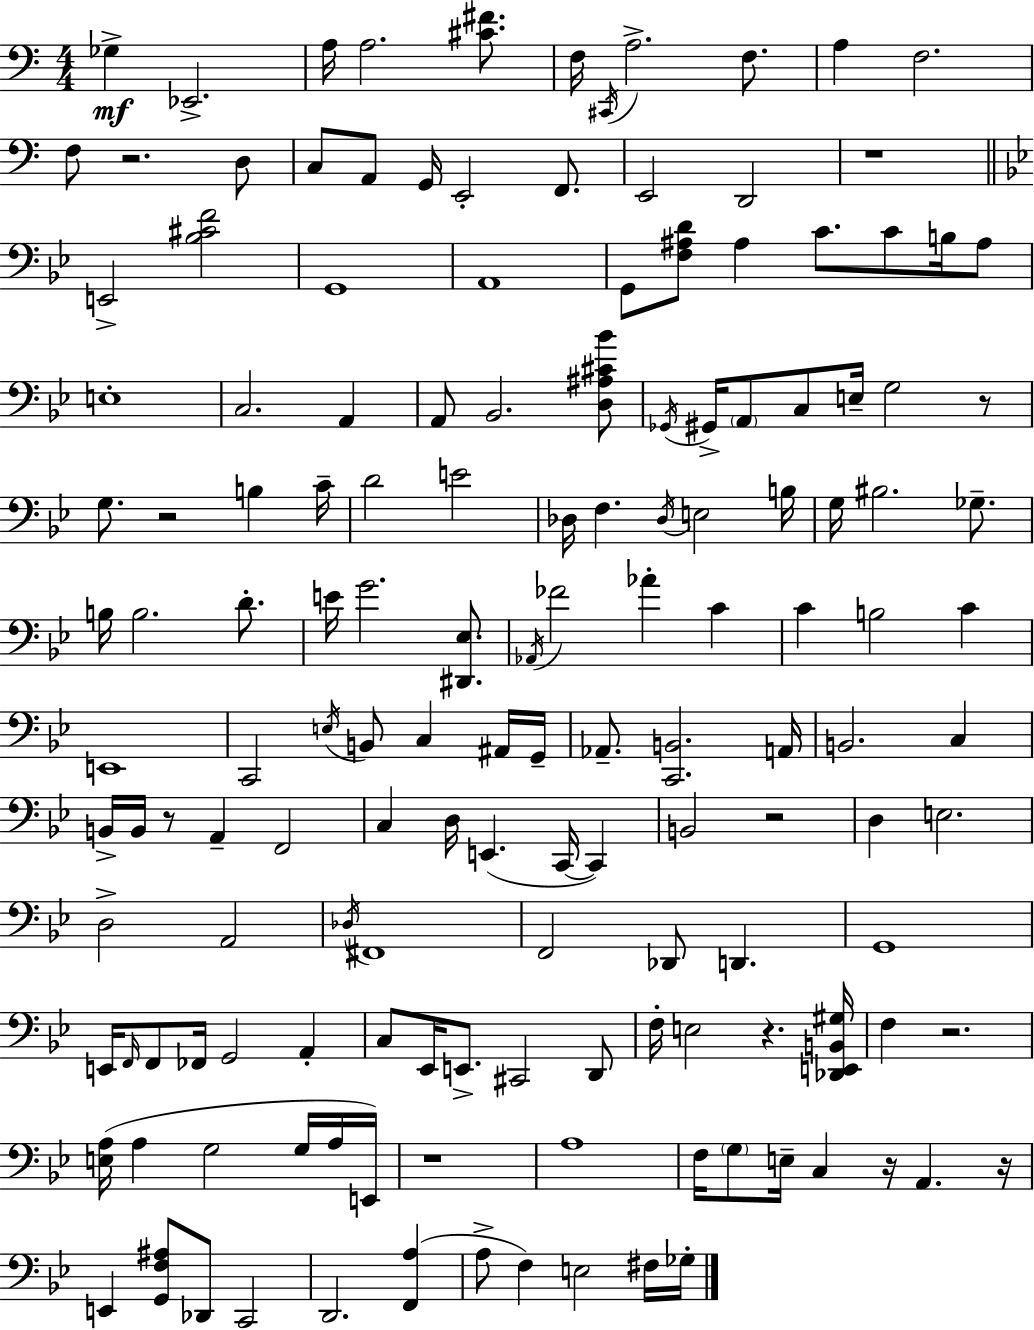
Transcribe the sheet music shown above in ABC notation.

X:1
T:
M:4/4
L:1/8
K:Am clef=bass
!mf!!accent!_G,2 !accent!_E,,6 | A,/2 A,6 [^C^F]3/2 | F,/2 {/^C,,/2} !accent!A,6 F,3/2 | A,2 F,6 |
F, z6 D, | C, A,, G,,/2 .E,,4 F,,3/2 | E,,4 D,,4 | z8 ||
K:Bb clef=bass
!accent!=E,,4 [B,^CF]4 | G,,8 | A,,8 | G,, [F,^A,D] ^A,2 C3/2 C =B,/2 ^A, |
.=E,8 | C,6 A,,2 | A,, B,,6 [D,^A,^CB] | {/_G,,/2} !accent!^G,,/2 A,, C, !tenuto!=E,/2 =G,4 z |
G,3/2 z4 =B,2 !tenuto!C/2 | D4 =E4 | _D,/2 F,3 {/_D,/2} =E,4 =B,/2 | G,/2 ^B,6 !tenuto!_G,3/2 |
=B,/2 =B,6 .D3/2 | =E/2 G6 [^D,,_E,]3/2 | {/_A,,/2} _F4 ._A2 C2 | C2 =B,4 C2 |
=E,,8 | C,,4 {/=E,/2} =B,, C,2 ^A,,/2 !tenuto!G,,/2 | !tenuto!_A,,3/2 [C,,=B,,]6 =A,,/2 | =B,,6 C,2 |
!accent!=B,,/2 =B,,/2 z !tenuto!A,,2 F,,4 | C,2 D,/2 (=E,,3 C,,/2- C,,2) | =B,,4 z4 | D,2 =E,6 |
!accent!D,4 A,,4 | {/_D,/2} ^F,,8 | F,,4 _D,, =D,,3 | G,,8 |
=E,,/2 {F,,/2} F,, _F,,/2 G,,4 .A,,2 | C, E,,/2 !accent!=E,,3/2 ^C,,4 D,, | .F,/2 =E,4 z3 [_D,,=E,,=B,,^G,]/2 | F,2 z6 |
([=E,A,]/2 A,2 G,4 G,/2 A,/2 =E,,/2) | z8 | A,8 | F,/2 G, !tenuto!=E,/2 C,2 z/2 A,,3 z/2 |
=E,,2 [G,,F,^A,] _D,, C,,4 | D,,6 ([F,,A,]2 | !accent!A, F,2) =E,4 ^F,/2 ._G,/2 |]